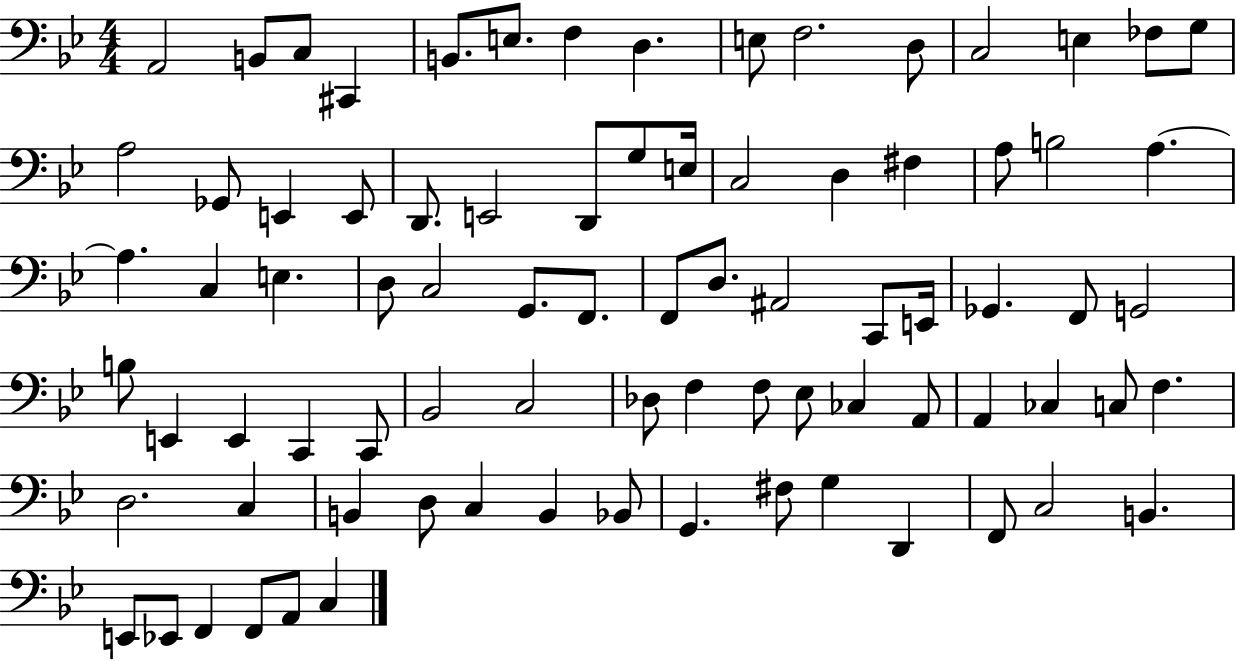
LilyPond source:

{
  \clef bass
  \numericTimeSignature
  \time 4/4
  \key bes \major
  a,2 b,8 c8 cis,4 | b,8. e8. f4 d4. | e8 f2. d8 | c2 e4 fes8 g8 | \break a2 ges,8 e,4 e,8 | d,8. e,2 d,8 g8 e16 | c2 d4 fis4 | a8 b2 a4.~ | \break a4. c4 e4. | d8 c2 g,8. f,8. | f,8 d8. ais,2 c,8 e,16 | ges,4. f,8 g,2 | \break b8 e,4 e,4 c,4 c,8 | bes,2 c2 | des8 f4 f8 ees8 ces4 a,8 | a,4 ces4 c8 f4. | \break d2. c4 | b,4 d8 c4 b,4 bes,8 | g,4. fis8 g4 d,4 | f,8 c2 b,4. | \break e,8 ees,8 f,4 f,8 a,8 c4 | \bar "|."
}